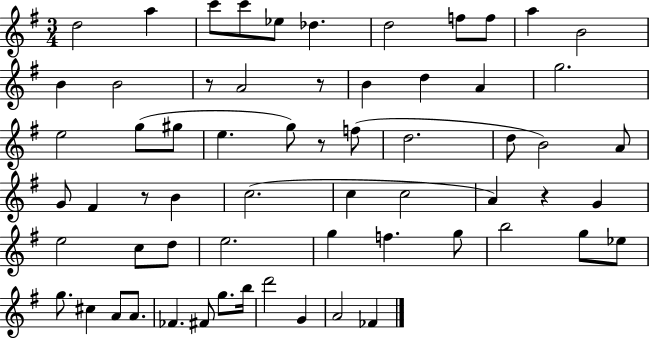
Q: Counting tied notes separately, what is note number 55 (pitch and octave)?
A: D6